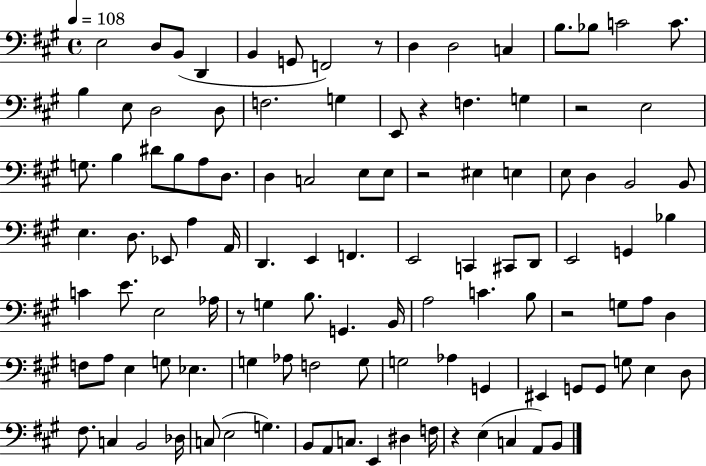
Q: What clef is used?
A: bass